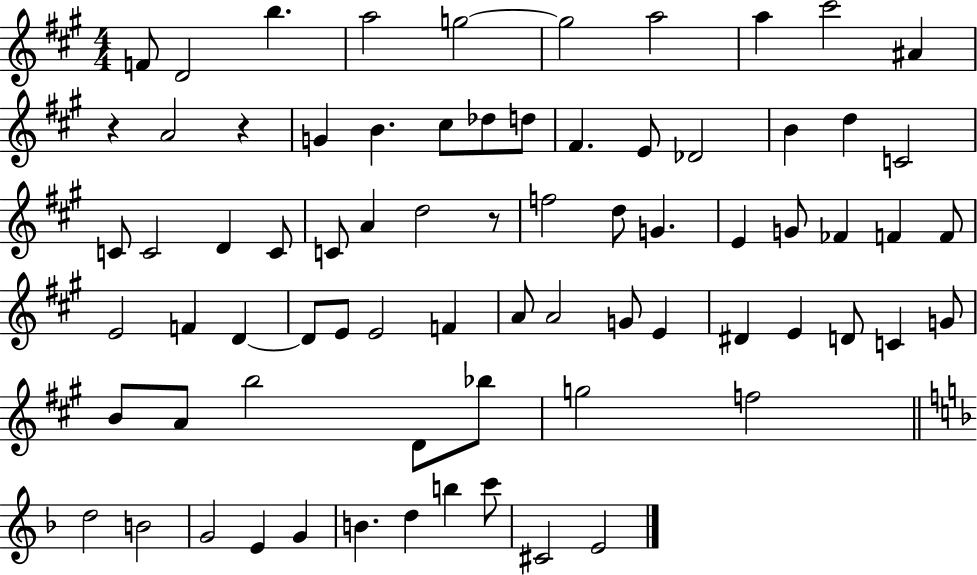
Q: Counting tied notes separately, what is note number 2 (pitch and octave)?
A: D4